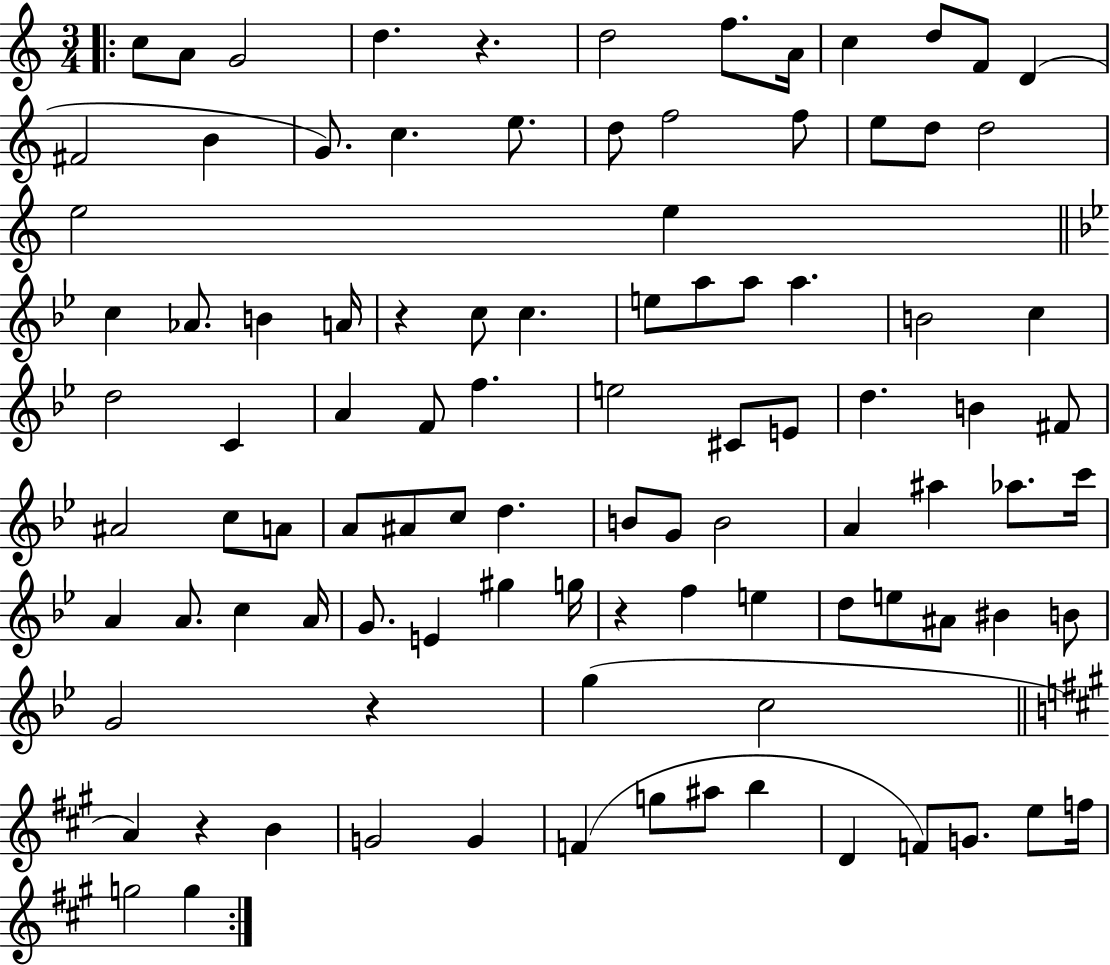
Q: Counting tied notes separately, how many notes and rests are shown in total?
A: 99